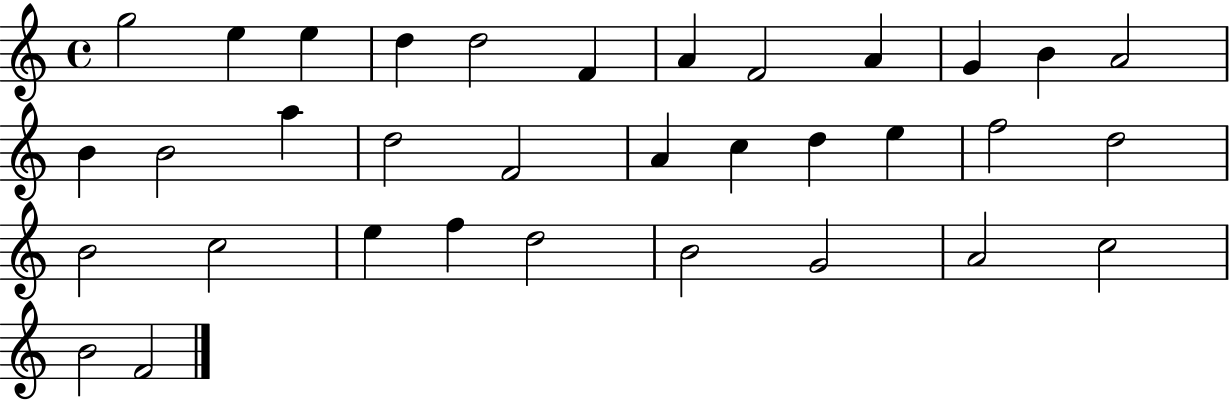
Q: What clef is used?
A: treble